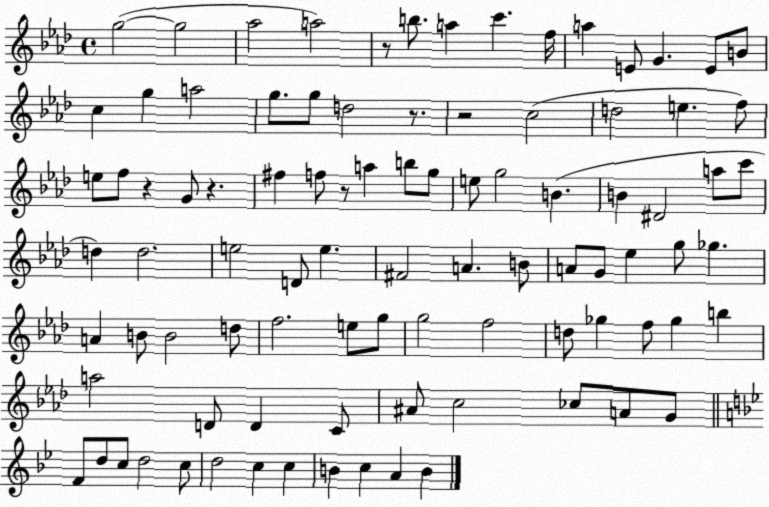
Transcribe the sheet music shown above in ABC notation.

X:1
T:
M:C
L:1/8
K:Ab
(g4- g4 | a4 =a4) | z =b3/2 =a2 c'3 f/2 | =a2 =E G3 =E =B |
c2 g2 =a4 | g3/2 g =d4 z3/2 | z4 (c4 | =d4 =e3 f) |
=e f z2 G z3 | ^f2 =f z =a2 =b g | =e g4 (=B3 | =B2 ^D4 =a c' |
=d2) =d6 | =e4 =D =e3 | ^F4 =A3 =B | =A G e2 g _g3 |
=A2 =B =B4 =d | f6 =e g | g4 f4 | =d _g2 f _g2 =b2 |
=a4 =D =D2 C | ^A c4 _c =A G ||
K:Gm
F d c d4 c | d4 c2 c2 | =B2 c2 A2 =B2 |]